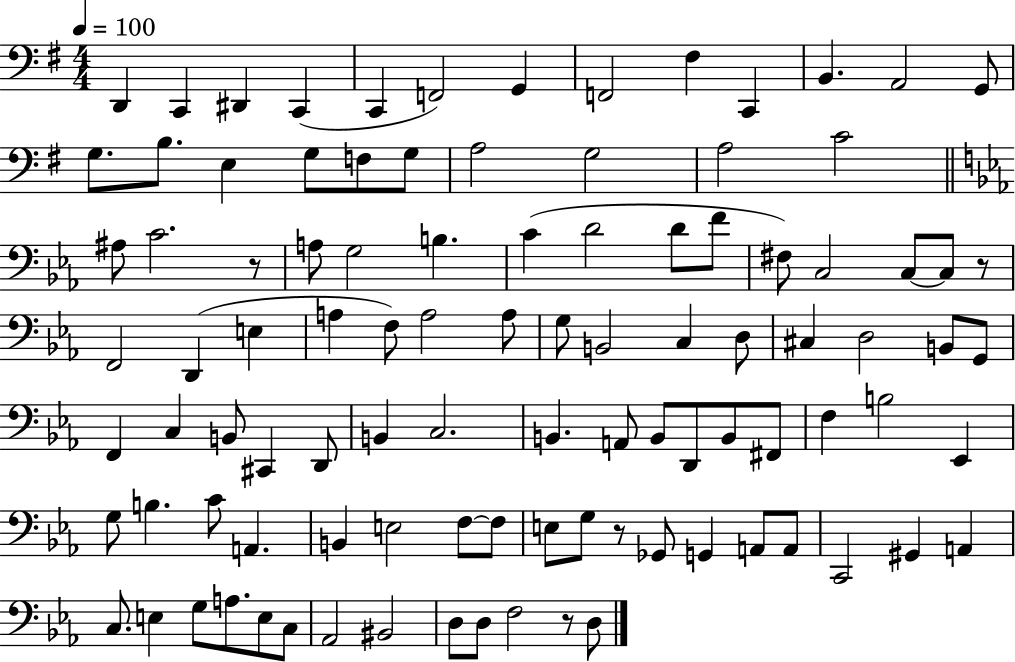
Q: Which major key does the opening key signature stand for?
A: G major